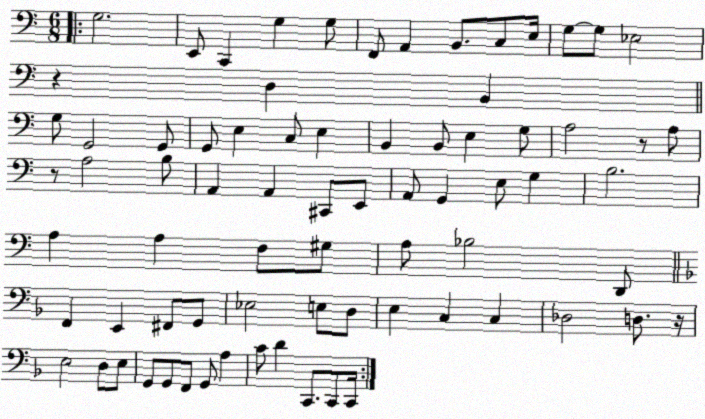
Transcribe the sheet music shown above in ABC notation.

X:1
T:
M:6/8
L:1/8
K:C clef=bass
|: G,6 | E,, C,,2 G,2 G, | F,, A,,2 B,,3/2 C, E,/2 | G,- G, _E,4 |
z2 D,2 B,,2 ||
K:Am clef=bass
G, G,,4 G,, | G,, E,2 C, E,2 | B,,2 B,, E,2 G, | A,4 z A, |
z A,4 B, | A,,2 A,,2 ^C,, E,, | A,, G,,2 E, G,2 | B,6 |
A,2 A,2 F, ^G, | A, _B,4 D,, ||
K:F clef=bass
F,,2 E,,2 ^F,, G,, | _E,4 =E, D, | E,2 C,2 C,2 | _D,4 =D,3/2 z/2 |
E,4 D, E, | G,, G,, F,, G,, A,2 | C D2 C,,3/2 C,, C,,/2 :|